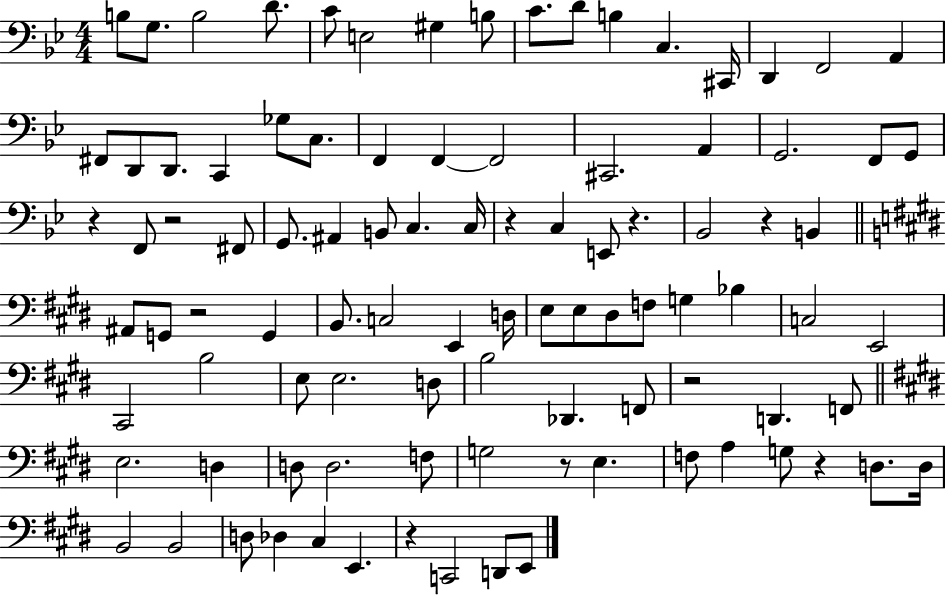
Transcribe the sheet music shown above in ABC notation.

X:1
T:
M:4/4
L:1/8
K:Bb clef=bass
=B, G,3/2 =B,4 D3/2 | C =E,4 ^G,2 =B, | C3/2 D =B,2 C,3 ^C,,/2 | D,,2 F,,4 A,,2 |
^F,, D,, D,,3/2 C,,2 _G, C,3/2 | F,,2 F,,2- F,,4 | ^C,,6 A,,2 | G,,6 F,, G,, |
z2 F,, z4 ^F,, | G,,3/2 ^A,,2 =B,, C,3 C,/2 | z2 C,2 =E,, z3 | B,,4 z2 =B,,2 ||
K:E clef=bass
^A,, =G,, z4 =G,,2 | B,,3/2 =C,4 E,,2 =D,/2 | E, E, D, =F, =G,2 _B,2 | =C,4 E,,4 |
C,,4 B,4 | E, E,6 =D, | B,4 _D,,3 =F,, | z4 =D,,3 =F,, ||
K:E clef=bass
E,6 =D,2 | =D, =D,6 =F, | =G,4 z E,3 | =F, A,2 =G, z2 =D,3/2 =D,/2 |
B,,4 B,,4 | =D, _D,2 C,2 E,,3 | z2 =C,,4 =D,, E,, |]